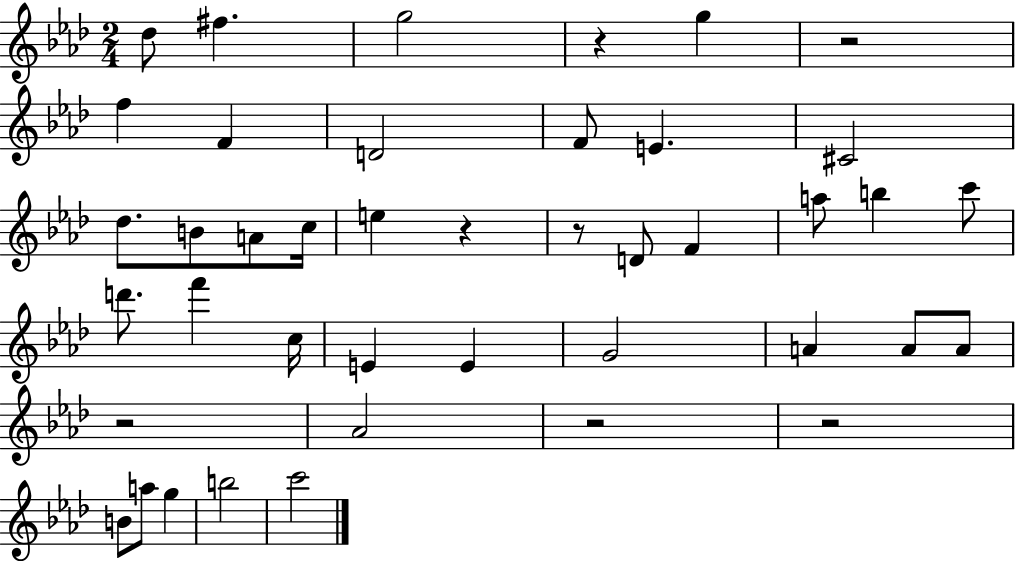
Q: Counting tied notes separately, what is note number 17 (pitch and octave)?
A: F4